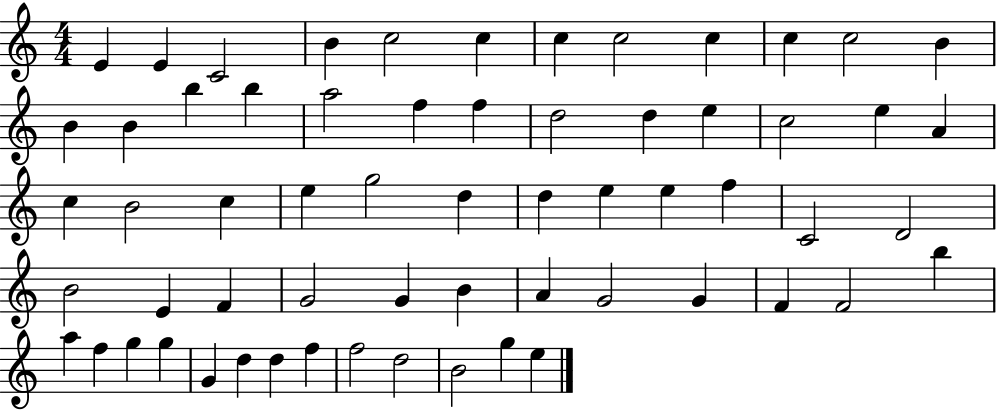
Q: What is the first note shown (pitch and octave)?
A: E4